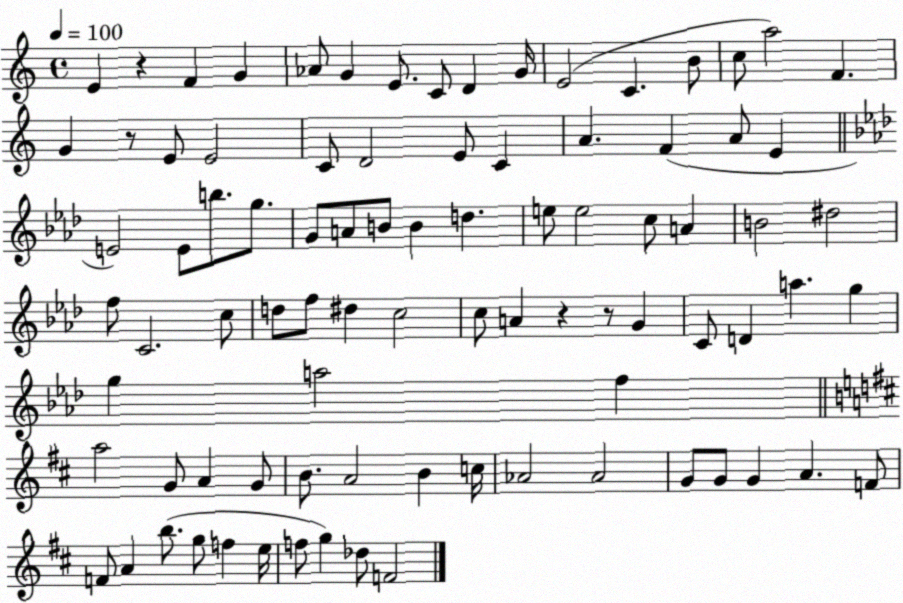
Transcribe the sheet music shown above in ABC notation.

X:1
T:
M:C
L:1/8
Q:1/4=100
K:C
E2 z2 F2 G2 | _A G2 E3/2 C D2 G/2 | (E4 C3 B | c a4) F3 |
G2 z E E4 | C D4 E C2 | A3 (F2 A E2 ||
K:Fm
=E4) =E =b3/2 g3/2 | G =A =B =B2 =d3 | =e =e4 c =A2 | =B4 ^d4 |
f C6 c | =d f ^d2 c4 | c =A2 z2 z G2 | C =D2 =a3 g2 |
g2 =a4 f2 ||
K:Bm
a4 G A2 G | B3/2 A4 B2 =c/2 | _A4 _A4 | G G G2 A3 =F |
=F A2 (b3/2 g =f2 e/2 | =f g2) _d =F4 |]